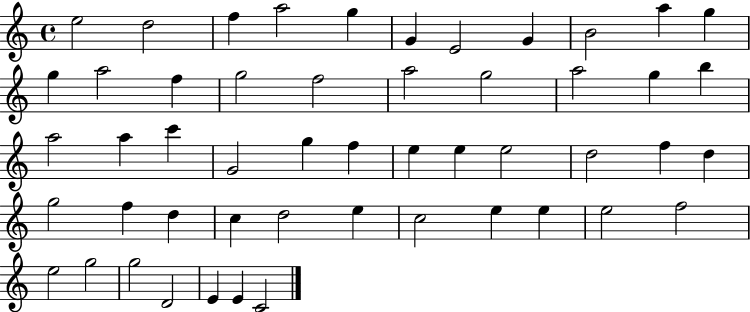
X:1
T:
M:C
L:1/8
K:C
e4 d4 | f2 a4 g2 | G2 E4 G2 | B4 a2 g2 |
g2 a4 f2 | g4 f4 | a4 g4 | a4 g2 b2 |
a4 a2 c'2 | G4 g2 f2 | e2 e2 e4 | d4 f2 d2 |
g4 f2 d2 | c2 d4 e2 | c4 e2 e2 | e4 f4 |
e4 g4 | g4 D4 | E2 E2 C4 |]